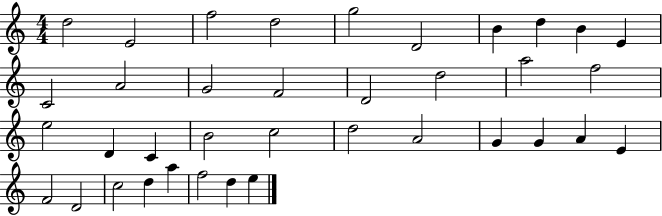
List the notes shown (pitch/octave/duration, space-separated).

D5/h E4/h F5/h D5/h G5/h D4/h B4/q D5/q B4/q E4/q C4/h A4/h G4/h F4/h D4/h D5/h A5/h F5/h E5/h D4/q C4/q B4/h C5/h D5/h A4/h G4/q G4/q A4/q E4/q F4/h D4/h C5/h D5/q A5/q F5/h D5/q E5/q